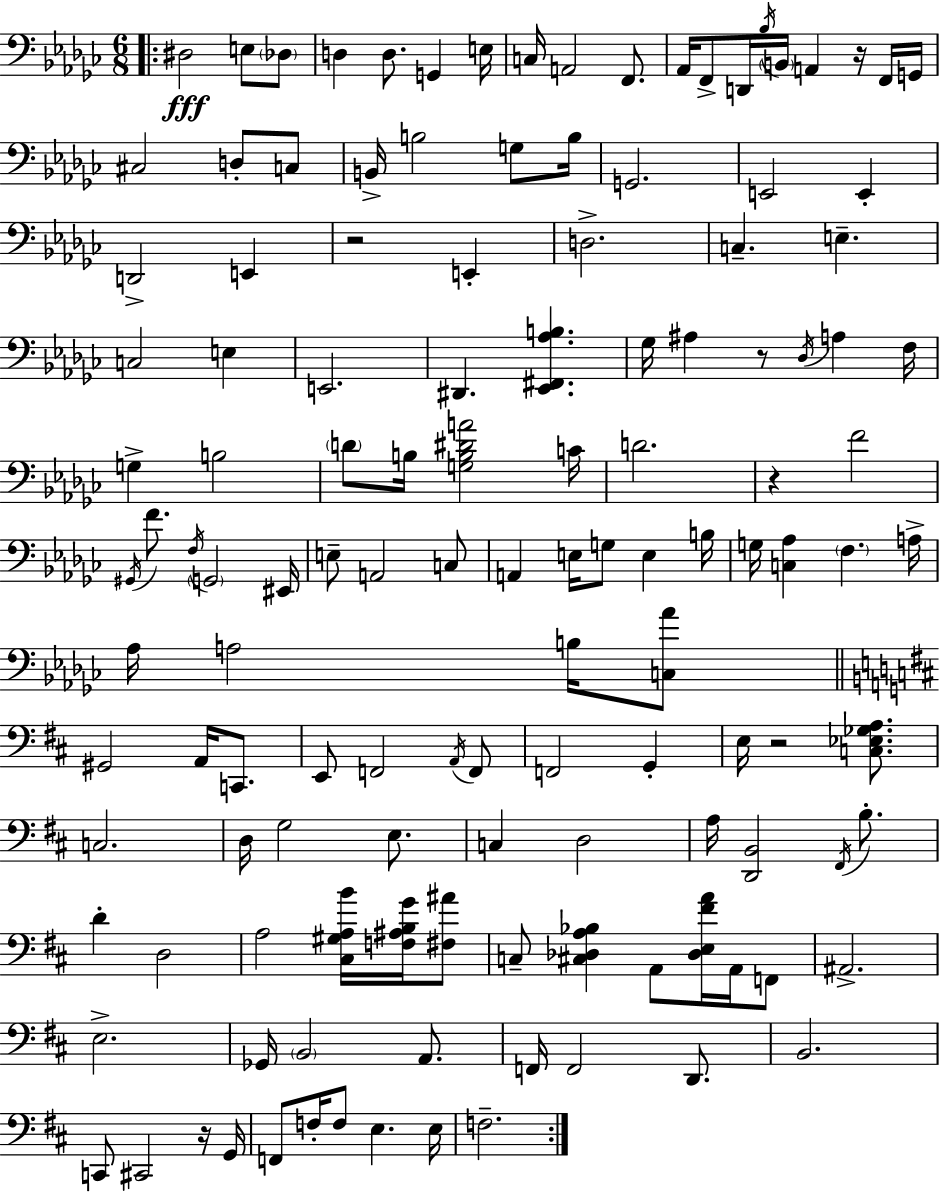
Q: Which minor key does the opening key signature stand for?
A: Eb minor